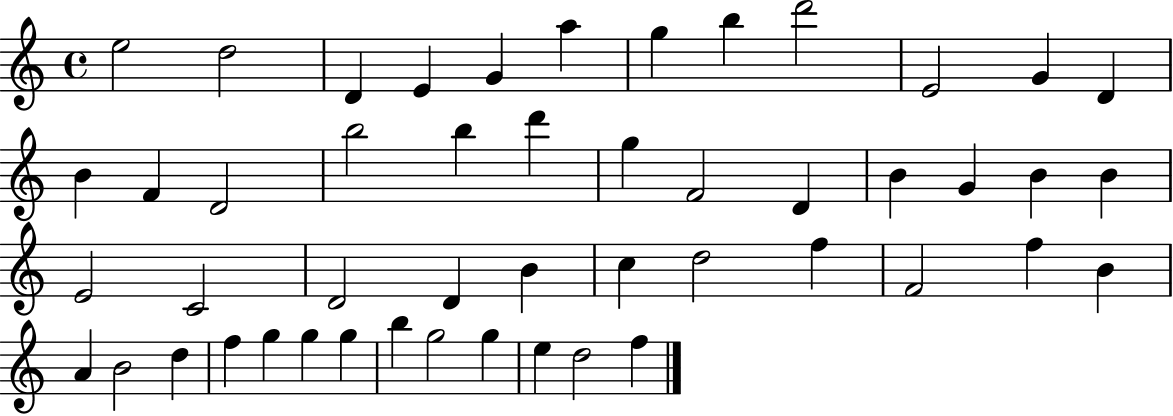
{
  \clef treble
  \time 4/4
  \defaultTimeSignature
  \key c \major
  e''2 d''2 | d'4 e'4 g'4 a''4 | g''4 b''4 d'''2 | e'2 g'4 d'4 | \break b'4 f'4 d'2 | b''2 b''4 d'''4 | g''4 f'2 d'4 | b'4 g'4 b'4 b'4 | \break e'2 c'2 | d'2 d'4 b'4 | c''4 d''2 f''4 | f'2 f''4 b'4 | \break a'4 b'2 d''4 | f''4 g''4 g''4 g''4 | b''4 g''2 g''4 | e''4 d''2 f''4 | \break \bar "|."
}